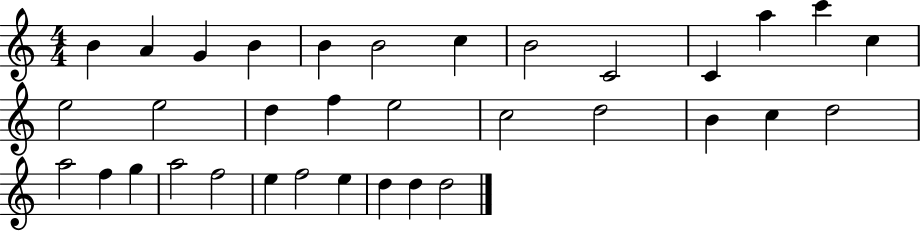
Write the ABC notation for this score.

X:1
T:
M:4/4
L:1/8
K:C
B2 A2 G2 B2 | B2 B4 c2 | B4 C4 | C2 a2 c'2 c2 |
e4 e4 | d2 f2 e4 | c4 d4 | B2 c2 d4 |
a4 f2 g2 | a4 f4 | e2 f4 e2 | d2 d2 d4 |]